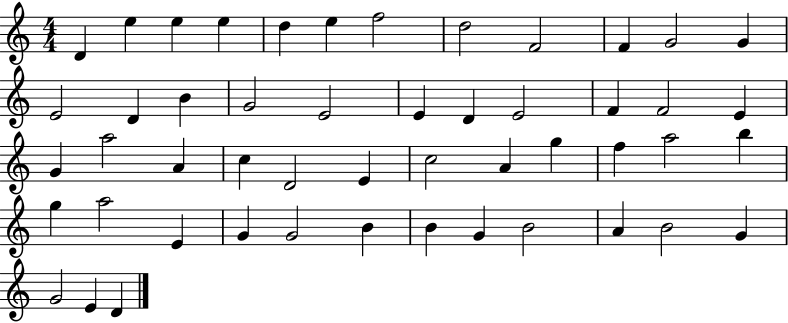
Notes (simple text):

D4/q E5/q E5/q E5/q D5/q E5/q F5/h D5/h F4/h F4/q G4/h G4/q E4/h D4/q B4/q G4/h E4/h E4/q D4/q E4/h F4/q F4/h E4/q G4/q A5/h A4/q C5/q D4/h E4/q C5/h A4/q G5/q F5/q A5/h B5/q G5/q A5/h E4/q G4/q G4/h B4/q B4/q G4/q B4/h A4/q B4/h G4/q G4/h E4/q D4/q